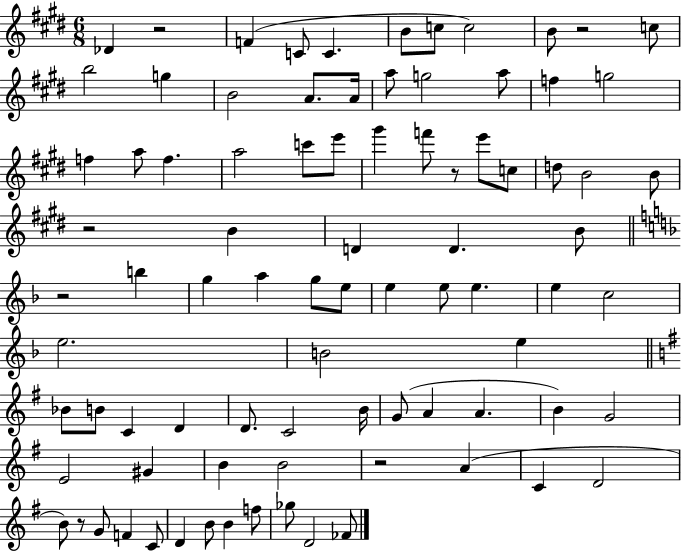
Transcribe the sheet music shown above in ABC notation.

X:1
T:
M:6/8
L:1/8
K:E
_D2 z4 | (=F2 =C =C3 | B =c =c4) | B z4 =c |
b4 =g2 | B4 A3/2 A/2 | a =g4 a | =f2 =g4 |
=f2 a =f3 | a4 =c' e' | g'2 =f' z e' =c | =d B4 B |
z4 B2 | =D2 =D3 B ||
K:F
z4 =b2 | g2 a2 g e | e2 e e3 | e2 c4 |
e6 | =B4 e2 ||
K:Em
_B =B C2 D2 | D3/2 C4 B/2 | (G A2 A3 | B2) G4 |
E4 ^G2 | B2 B4 | z4 (A2 | C2 D4 |
B) z G =F2 C | D2 B B2 =f | _g D4 _F |]